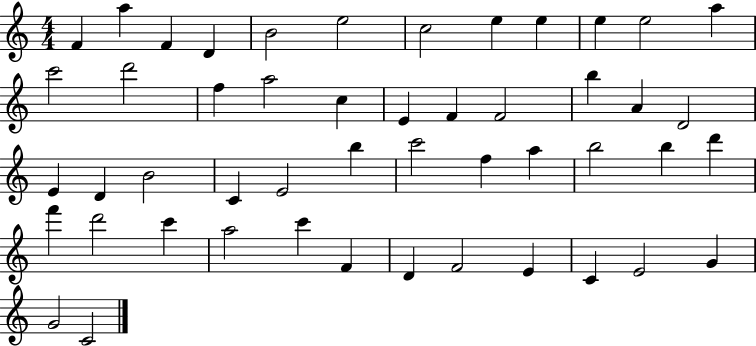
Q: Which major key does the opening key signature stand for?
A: C major